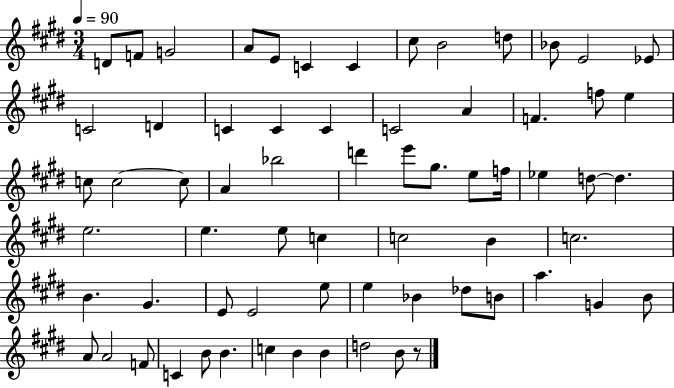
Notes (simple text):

D4/e F4/e G4/h A4/e E4/e C4/q C4/q C#5/e B4/h D5/e Bb4/e E4/h Eb4/e C4/h D4/q C4/q C4/q C4/q C4/h A4/q F4/q. F5/e E5/q C5/e C5/h C5/e A4/q Bb5/h D6/q E6/e G#5/e. E5/e F5/s Eb5/q D5/e D5/q. E5/h. E5/q. E5/e C5/q C5/h B4/q C5/h. B4/q. G#4/q. E4/e E4/h E5/e E5/q Bb4/q Db5/e B4/e A5/q. G4/q B4/e A4/e A4/h F4/e C4/q B4/e B4/q. C5/q B4/q B4/q D5/h B4/e R/e